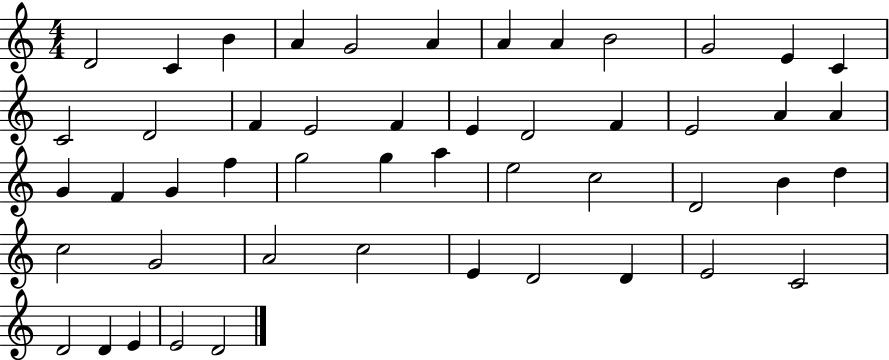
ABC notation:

X:1
T:
M:4/4
L:1/8
K:C
D4 C2 B2 | A2 G4 A2 | A2 A2 B4 | G4 E2 C2 |
C4 D4 | F2 E4 F2 | E2 D4 F2 | E4 A2 A2 |
G2 F2 G2 f2 | g4 g2 a2 | e4 c4 | D4 B2 d2 |
c4 G4 | A4 c4 | E2 D4 D2 | E4 C4 |
D4 D2 E2 | E4 D4 |]